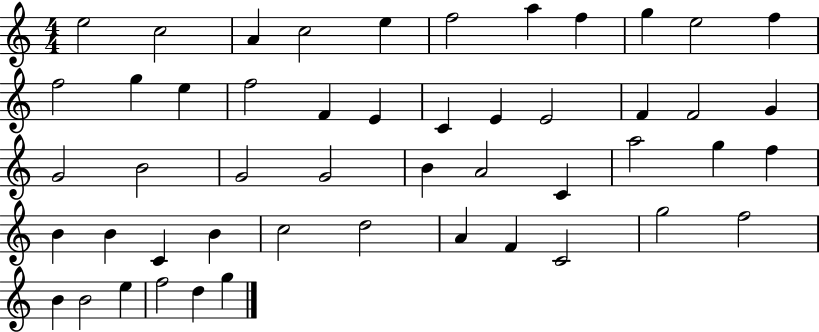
X:1
T:
M:4/4
L:1/8
K:C
e4 c4 | A2 c4 e2 | f4 a2 f2 | g2 e4 f2 |
f4 g2 e2 | f4 F2 E2 | C2 E2 E4 | F2 F4 G2 |
G4 B4 | G4 G4 | B2 A4 C2 | a4 g2 f2 |
B2 B2 C2 B2 | c4 d4 | A2 F2 C4 | g4 f4 |
B2 B4 e2 | f4 d2 g2 |]